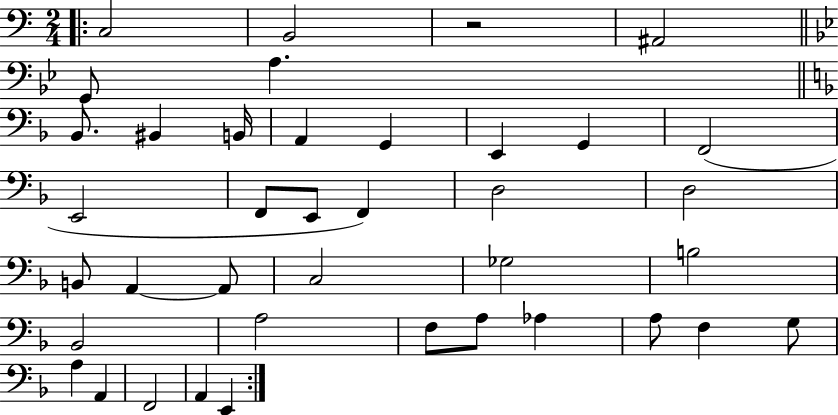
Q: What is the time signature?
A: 2/4